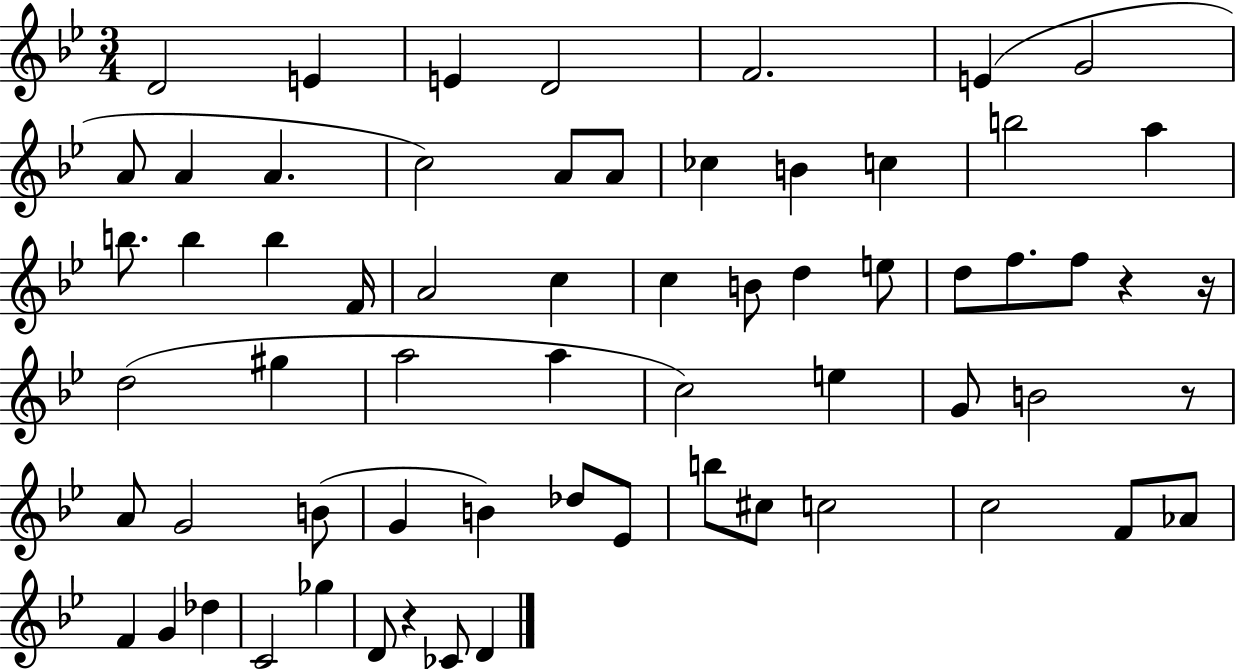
D4/h E4/q E4/q D4/h F4/h. E4/q G4/h A4/e A4/q A4/q. C5/h A4/e A4/e Cb5/q B4/q C5/q B5/h A5/q B5/e. B5/q B5/q F4/s A4/h C5/q C5/q B4/e D5/q E5/e D5/e F5/e. F5/e R/q R/s D5/h G#5/q A5/h A5/q C5/h E5/q G4/e B4/h R/e A4/e G4/h B4/e G4/q B4/q Db5/e Eb4/e B5/e C#5/e C5/h C5/h F4/e Ab4/e F4/q G4/q Db5/q C4/h Gb5/q D4/e R/q Cb4/e D4/q